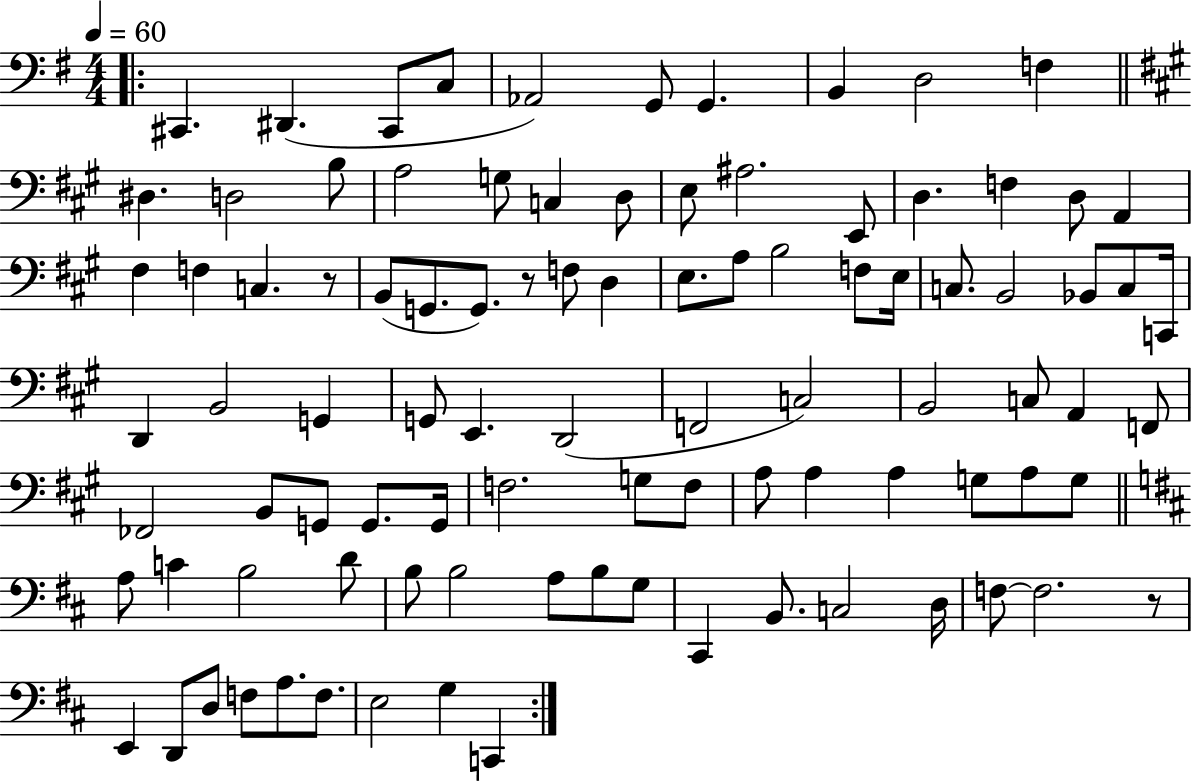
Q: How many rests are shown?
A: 3